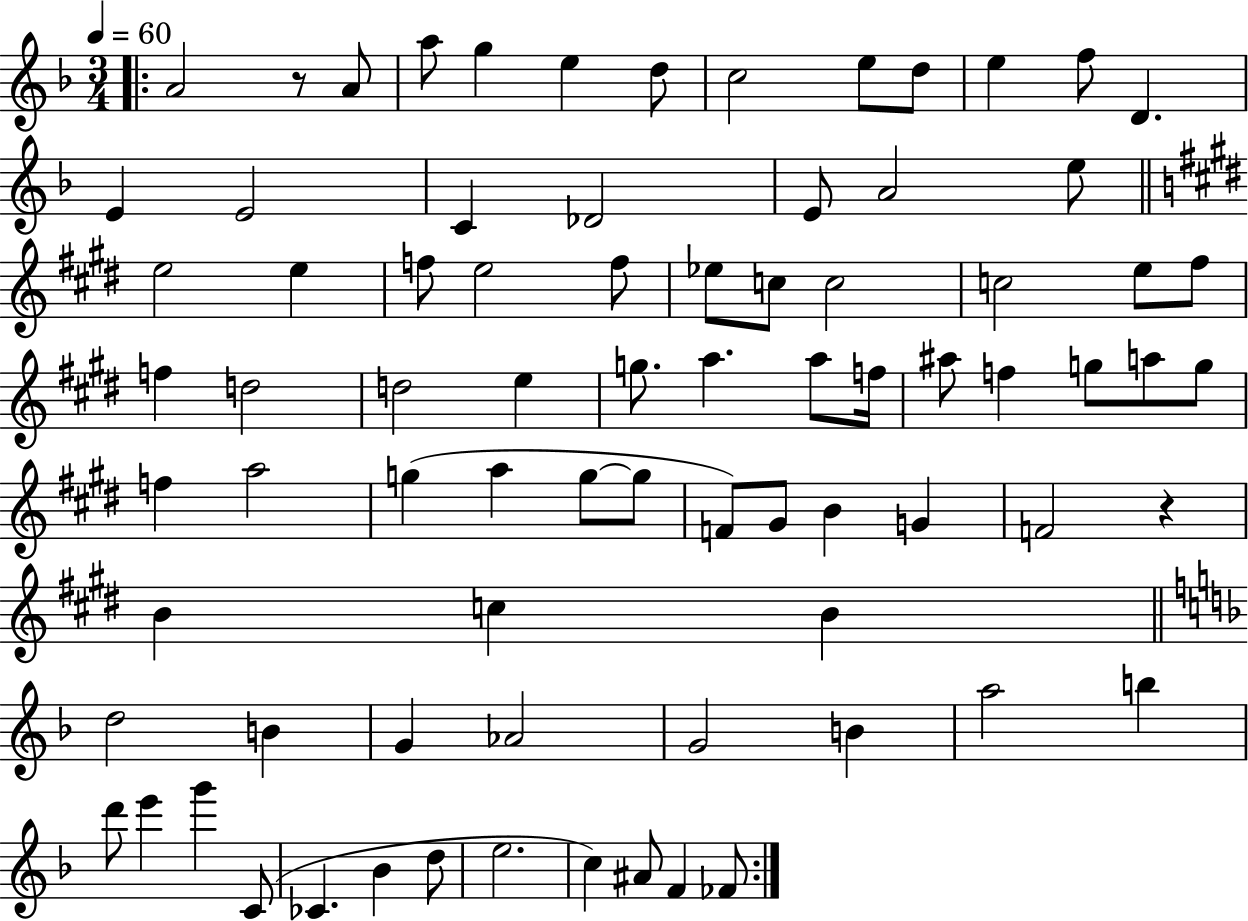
A4/h R/e A4/e A5/e G5/q E5/q D5/e C5/h E5/e D5/e E5/q F5/e D4/q. E4/q E4/h C4/q Db4/h E4/e A4/h E5/e E5/h E5/q F5/e E5/h F5/e Eb5/e C5/e C5/h C5/h E5/e F#5/e F5/q D5/h D5/h E5/q G5/e. A5/q. A5/e F5/s A#5/e F5/q G5/e A5/e G5/e F5/q A5/h G5/q A5/q G5/e G5/e F4/e G#4/e B4/q G4/q F4/h R/q B4/q C5/q B4/q D5/h B4/q G4/q Ab4/h G4/h B4/q A5/h B5/q D6/e E6/q G6/q C4/e Cb4/q. Bb4/q D5/e E5/h. C5/q A#4/e F4/q Fb4/e